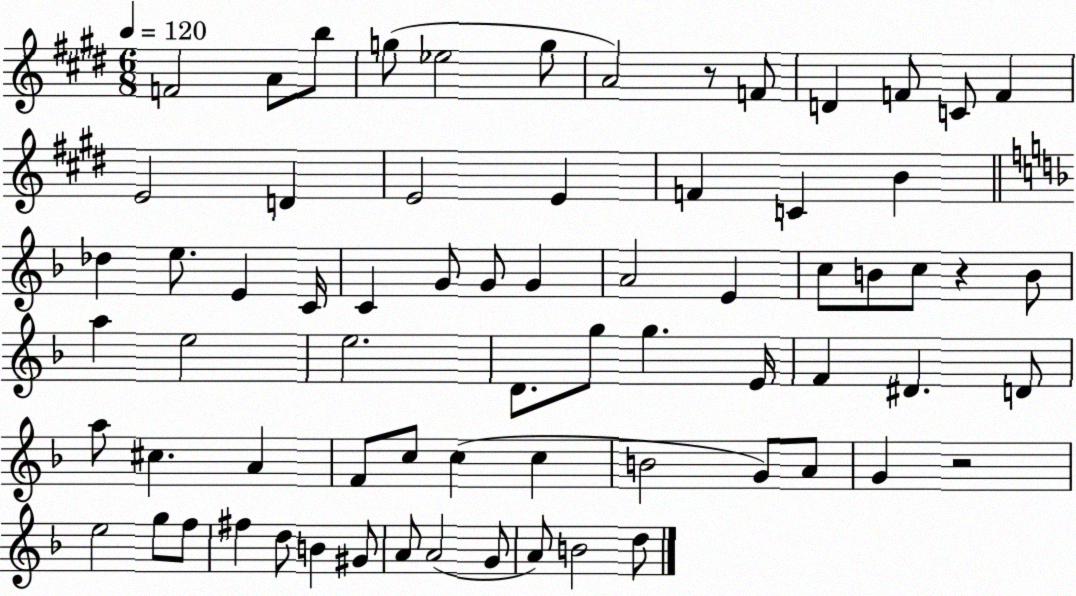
X:1
T:
M:6/8
L:1/8
Q:1/4=120
K:E
=F4 A b | (=g _e4 =g | A4) z =F | =D2 =F =C =F2 |
E4 =D2 | E4 E2 | =F2 =C2 B2 ||
K:F
_d2 e3/2 E2 C/2 | C2 G G G2 | A4 E2 | c =B c z2 =B |
a2 e4 | e6 | D3/2 g g3 E/2 | F2 ^D3 =D |
a ^c3 A2 | F c (c2 c2 | =B4 G) A | G2 z4 |
e4 g f | ^f2 d =B2 ^G | A (A4 G | A) =B4 d |]